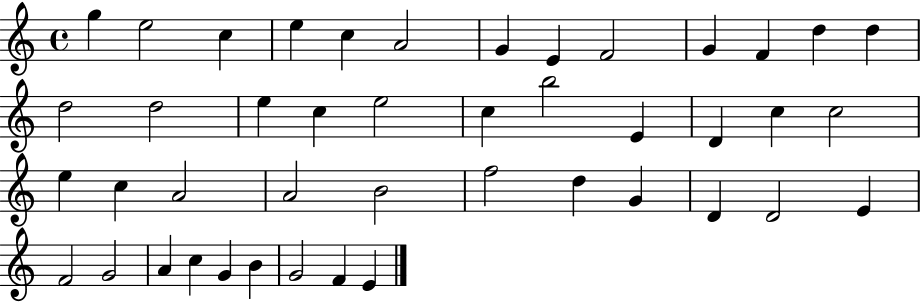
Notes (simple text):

G5/q E5/h C5/q E5/q C5/q A4/h G4/q E4/q F4/h G4/q F4/q D5/q D5/q D5/h D5/h E5/q C5/q E5/h C5/q B5/h E4/q D4/q C5/q C5/h E5/q C5/q A4/h A4/h B4/h F5/h D5/q G4/q D4/q D4/h E4/q F4/h G4/h A4/q C5/q G4/q B4/q G4/h F4/q E4/q